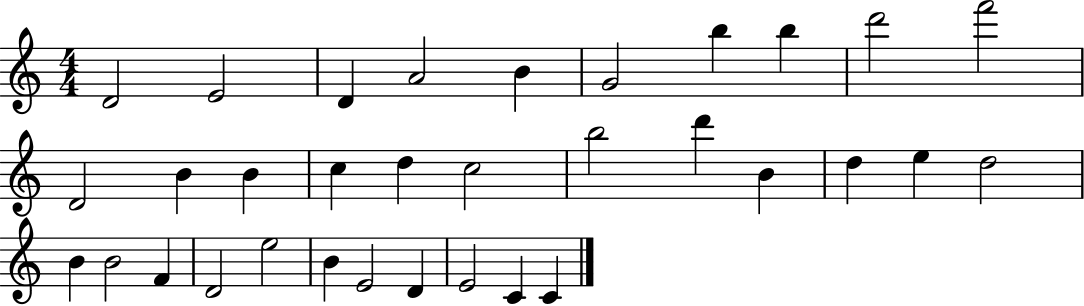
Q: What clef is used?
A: treble